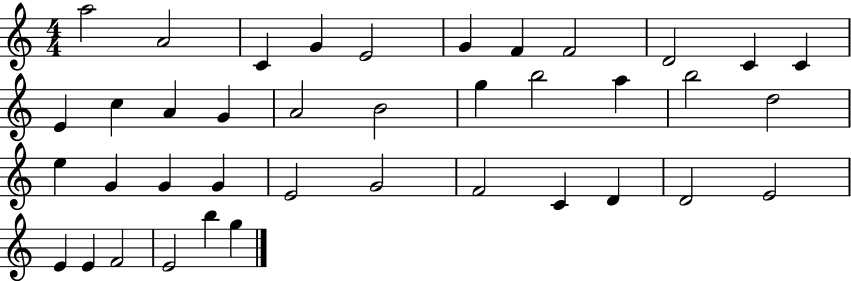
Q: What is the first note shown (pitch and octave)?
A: A5